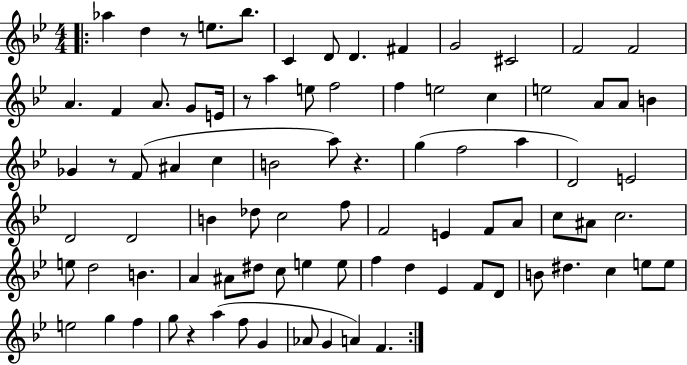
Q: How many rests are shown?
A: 5